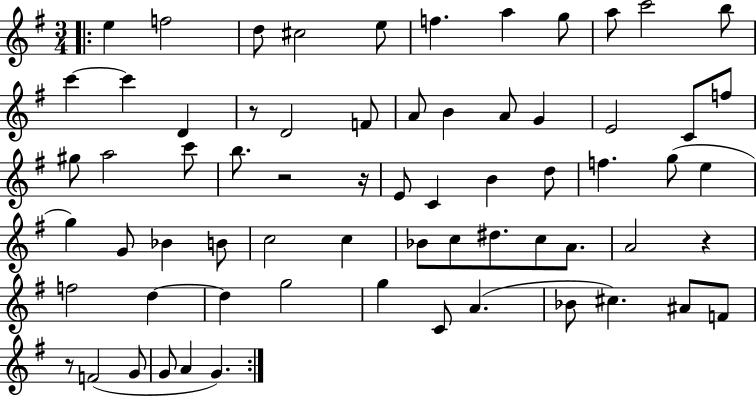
E5/q F5/h D5/e C#5/h E5/e F5/q. A5/q G5/e A5/e C6/h B5/e C6/q C6/q D4/q R/e D4/h F4/e A4/e B4/q A4/e G4/q E4/h C4/e F5/e G#5/e A5/h C6/e B5/e. R/h R/s E4/e C4/q B4/q D5/e F5/q. G5/e E5/q G5/q G4/e Bb4/q B4/e C5/h C5/q Bb4/e C5/e D#5/e. C5/e A4/e. A4/h R/q F5/h D5/q D5/q G5/h G5/q C4/e A4/q. Bb4/e C#5/q. A#4/e F4/e R/e F4/h G4/e G4/e A4/q G4/q.